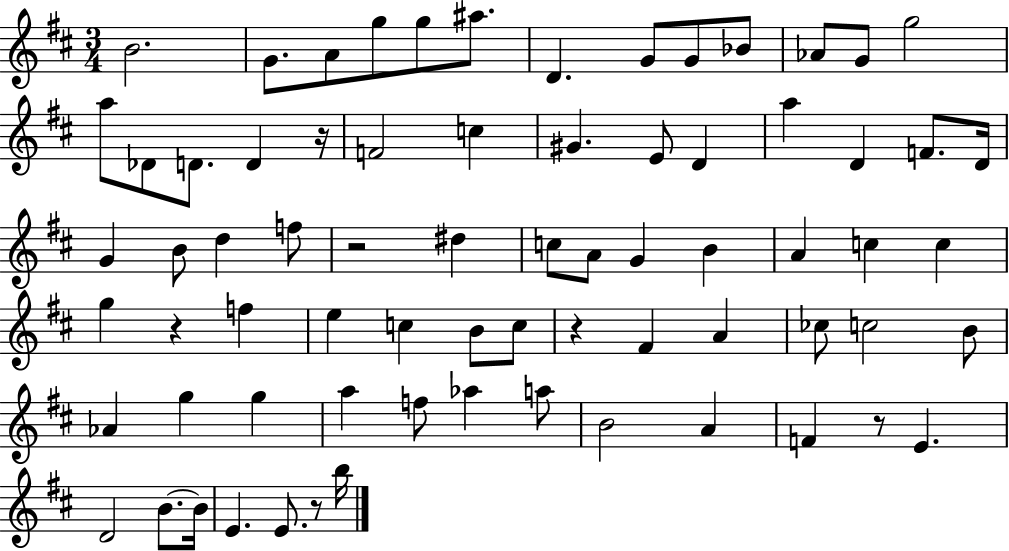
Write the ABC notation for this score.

X:1
T:
M:3/4
L:1/8
K:D
B6 | G3/2 A g g ^a3/2 | D3 G G _B | _A G g4 |
a _D =D3/2 =D2 z/2 | =F4 =c2 | ^G3 E D2 | a2 D2 =F3/2 D/2 |
G2 B d2 =f | z4 ^d2 | =c A G2 B2 | A2 =c2 =c2 |
g2 z2 =f2 | e2 =c2 B =c | z2 F2 A2 | _c =c4 B |
_A2 g2 g2 | a2 =f _a2 =a | B4 A2 | =F2 z E3 |
D4 B3/2- B/2 | E3 E3/2 z b/2 |]